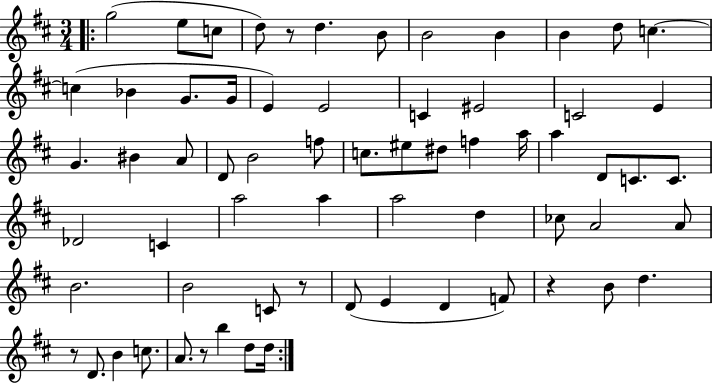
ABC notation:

X:1
T:
M:3/4
L:1/8
K:D
|: (g4 e =c | d) z d3 B | B4 B2 | B2 d =c3- |
(=c2 _B2 G3/2 G/2 | E2) E4 | =C2 ^E4 | =C4 E2 |
G3 ^B2 A | D B4 =f | =c3/2 ^e ^d =f2 a/2 | a2 D =C3/2 =C3/2 |
_D4 =C2 | a4 a2 | a4 d2 | _c A4 A |
B6 | B4 =C z | (D E2 D2 =F) | z2 B d3 |
z D3/2 B2 =c3/2 | A3/2 z b2 d d/2 :|